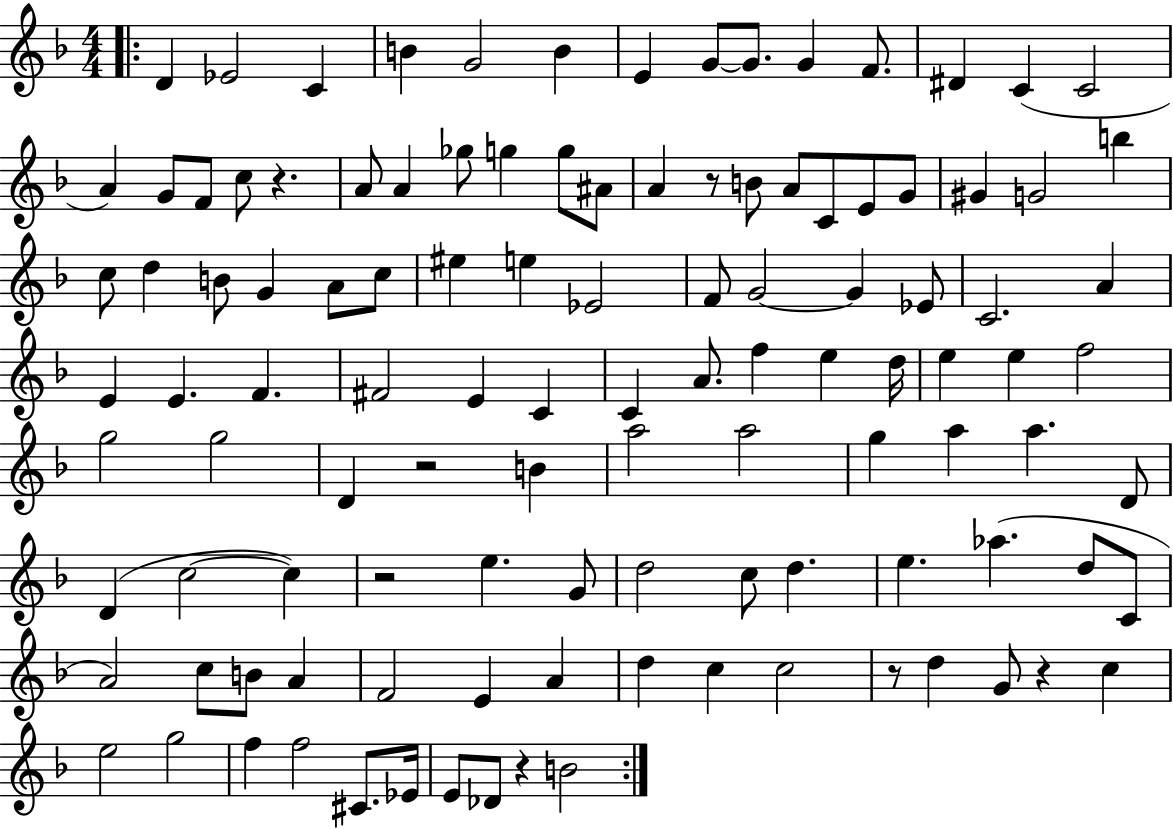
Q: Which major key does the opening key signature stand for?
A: F major